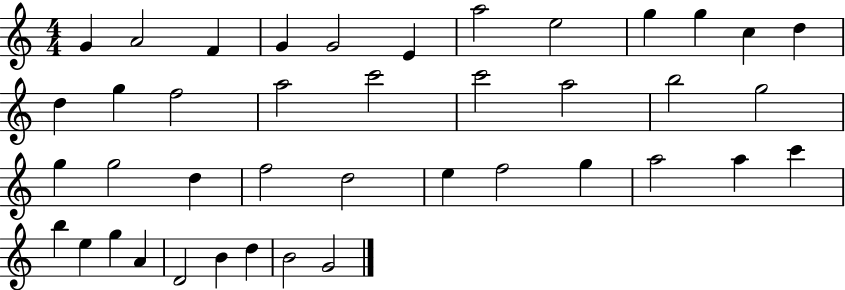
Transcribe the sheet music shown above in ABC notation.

X:1
T:
M:4/4
L:1/8
K:C
G2 A4 F2 | G2 G4 E2 | a4 e4 | g2 g2 c2 d2 |
d2 g2 f4 | a4 c'4 | c'4 a4 | b4 g4 |
g2 g4 d2 | f4 d4 | e2 f4 g2 | a4 a2 c'2 |
b2 e2 g2 A2 | D4 B2 d2 | B4 G4 |]